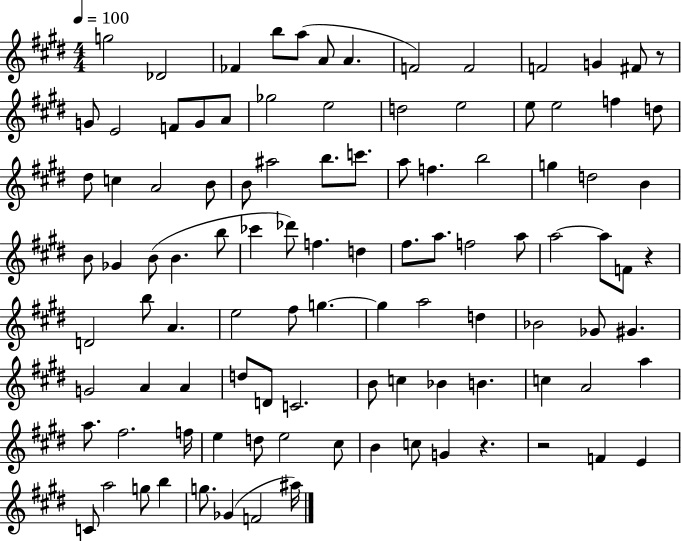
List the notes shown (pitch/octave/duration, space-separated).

G5/h Db4/h Fb4/q B5/e A5/e A4/e A4/q. F4/h F4/h F4/h G4/q F#4/e R/e G4/e E4/h F4/e G4/e A4/e Gb5/h E5/h D5/h E5/h E5/e E5/h F5/q D5/e D#5/e C5/q A4/h B4/e B4/e A#5/h B5/e. C6/e. A5/e F5/q. B5/h G5/q D5/h B4/q B4/e Gb4/q B4/e B4/q. B5/e Cb6/q Db6/e F5/q. D5/q F#5/e. A5/e. F5/h A5/e A5/h A5/e F4/e R/q D4/h B5/e A4/q. E5/h F#5/e G5/q. G5/q A5/h D5/q Bb4/h Gb4/e G#4/q. G4/h A4/q A4/q D5/e D4/e C4/h. B4/e C5/q Bb4/q B4/q. C5/q A4/h A5/q A5/e. F#5/h. F5/s E5/q D5/e E5/h C#5/e B4/q C5/e G4/q R/q. R/h F4/q E4/q C4/e A5/h G5/e B5/q G5/e. Gb4/q F4/h A#5/s